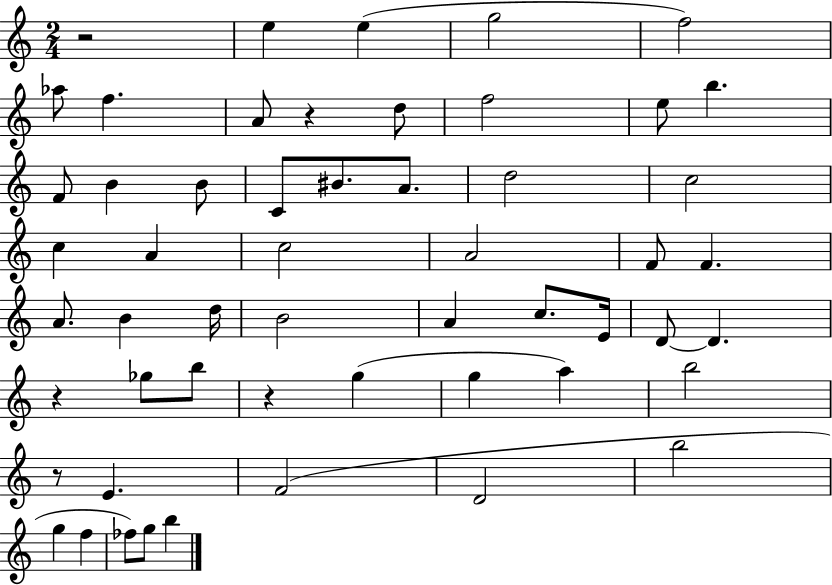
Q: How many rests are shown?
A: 5